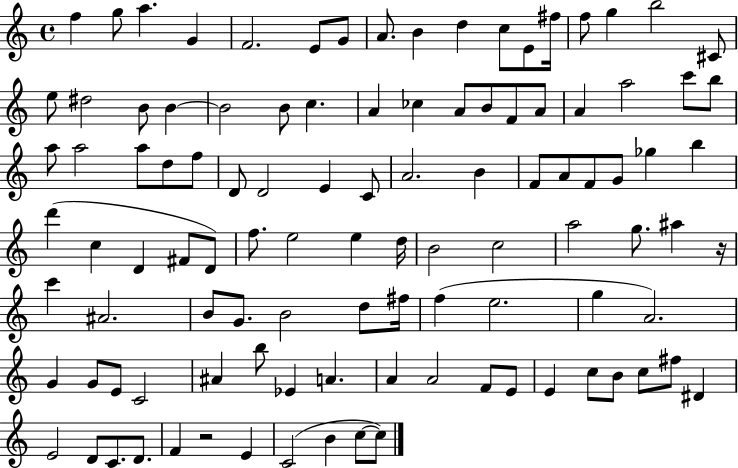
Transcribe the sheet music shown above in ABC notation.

X:1
T:
M:C
L:1/8
K:C
f2 g a3 G2 | F6 E G | A3/2 B2 d2 c E ^f/2 | f g2 b4 ^C |
e ^d4 B B2- | B4 B c3 | A2 _c2 A B F A | A2 a4 c' b |
a a4 a d f | D D4 E2 C | A6 B2 | F A F G _g2 b2 |
(d'2 c2 D2 ^F D) | f3/2 e4 e2 d/2 | B4 c4 | a4 g3/2 ^a2 z/2 |
c'2 ^A6 | B G3/2 B4 d ^f/2 | (f2 e6 | g2 A6) |
G2 G E C4 | ^A2 b _E2 =A3 | A2 A4 F E | E2 c B c ^f ^D2 |
E4 D C3/2 D3/2 | F2 z4 E2 | (C4 B2 c- c) |]